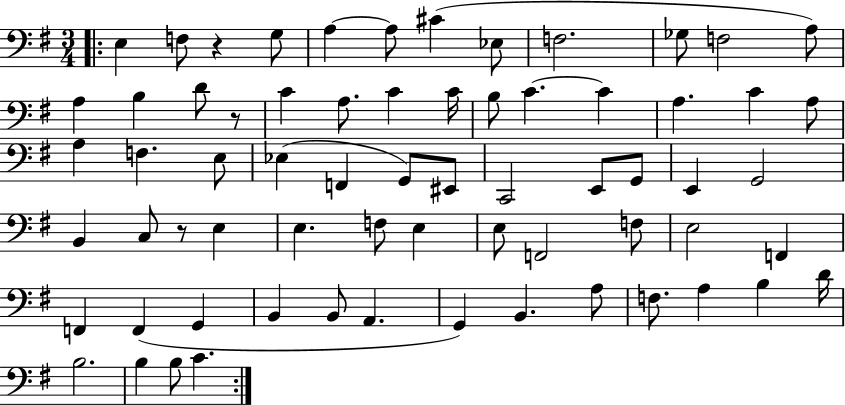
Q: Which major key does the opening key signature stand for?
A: G major